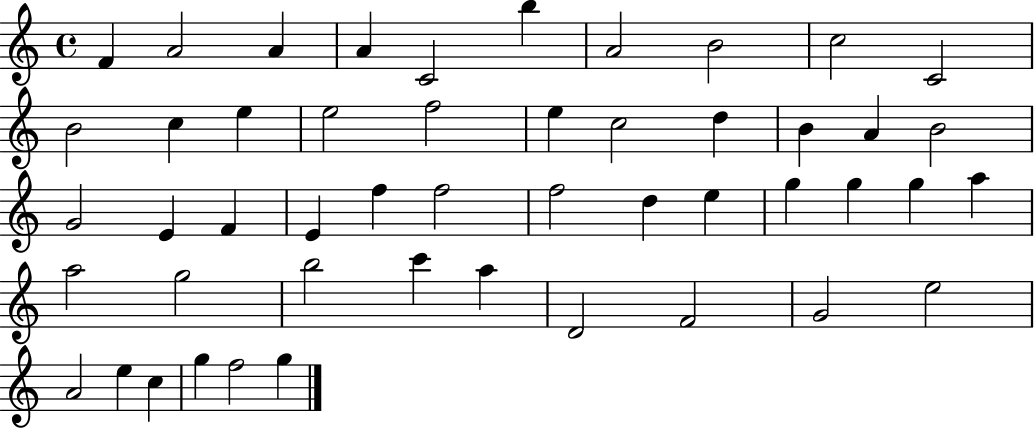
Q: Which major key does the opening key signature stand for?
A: C major